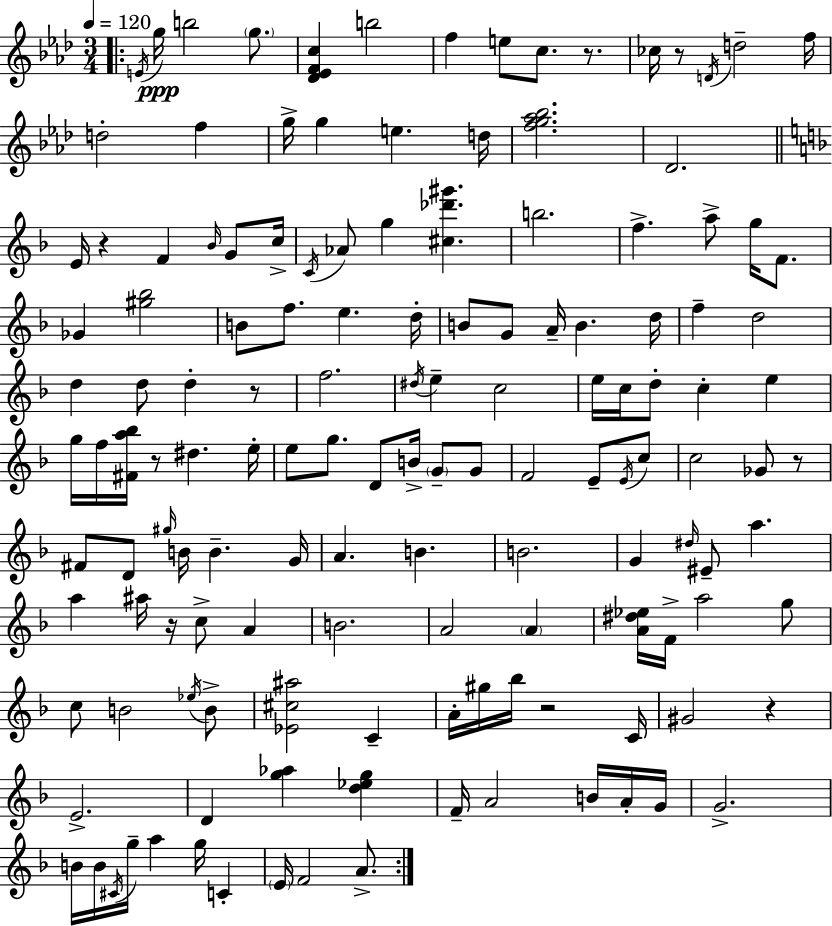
{E4/s} G5/s B5/h G5/e. [Db4,Eb4,F4,C5]/q B5/h F5/q E5/e C5/e. R/e. Cb5/s R/e {D4/s} D5/h F5/s D5/h F5/q G5/s G5/q E5/q. D5/s [F5,G5,Ab5,Bb5]/h. Db4/h. E4/s R/q F4/q {Bb4/s} G4/e C5/s {C4/s} Ab4/e G5/q [C#5,Db6,G#6]/q. B5/h. F5/q. A5/e G5/s F4/e. Gb4/q [G#5,Bb5]/h B4/e F5/e. E5/q. D5/s B4/e G4/e A4/s B4/q. D5/s F5/q D5/h D5/q D5/e D5/q R/e F5/h. {D#5/s} E5/q C5/h E5/s C5/s D5/e C5/q E5/q G5/s F5/s [F#4,A5,Bb5]/s R/e D#5/q. E5/s E5/e G5/e. D4/e B4/s G4/e G4/e F4/h E4/e {E4/s} C5/e C5/h Gb4/e R/e F#4/e D4/e {G#5/s} B4/s B4/q. G4/s A4/q. B4/q. B4/h. G4/q {D#5/s} E#4/e A5/q. A5/q A#5/s R/s C5/e A4/q B4/h. A4/h A4/q [A4,D#5,Eb5]/s F4/s A5/h G5/e C5/e B4/h {Eb5/s} B4/e [Eb4,C#5,A#5]/h C4/q A4/s G#5/s Bb5/s R/h C4/s G#4/h R/q E4/h. D4/q [G5,Ab5]/q [D5,Eb5,G5]/q F4/s A4/h B4/s A4/s G4/s G4/h. B4/s B4/s {C#4/s} G5/s A5/q G5/s C4/q E4/s F4/h A4/e.